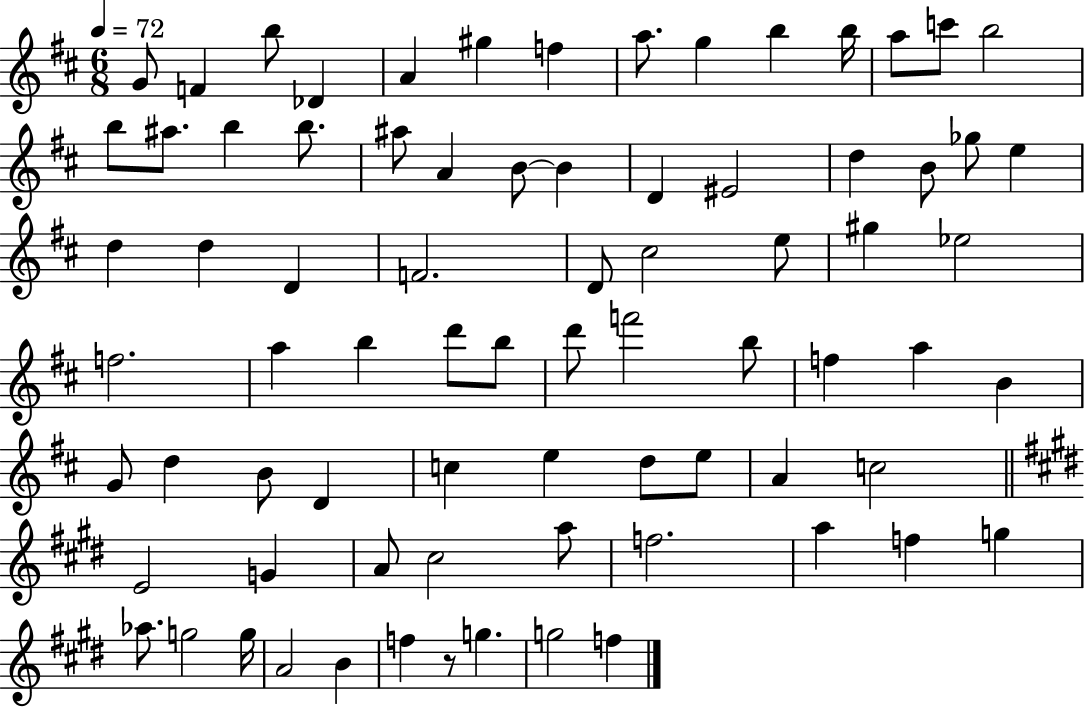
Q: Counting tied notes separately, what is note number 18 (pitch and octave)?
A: B5